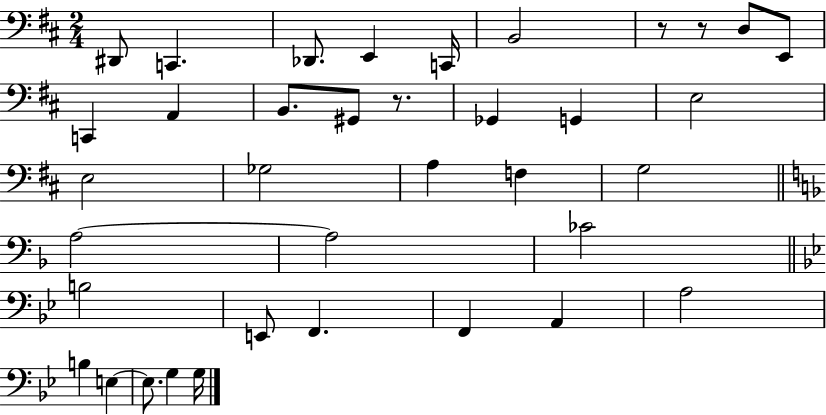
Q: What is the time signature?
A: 2/4